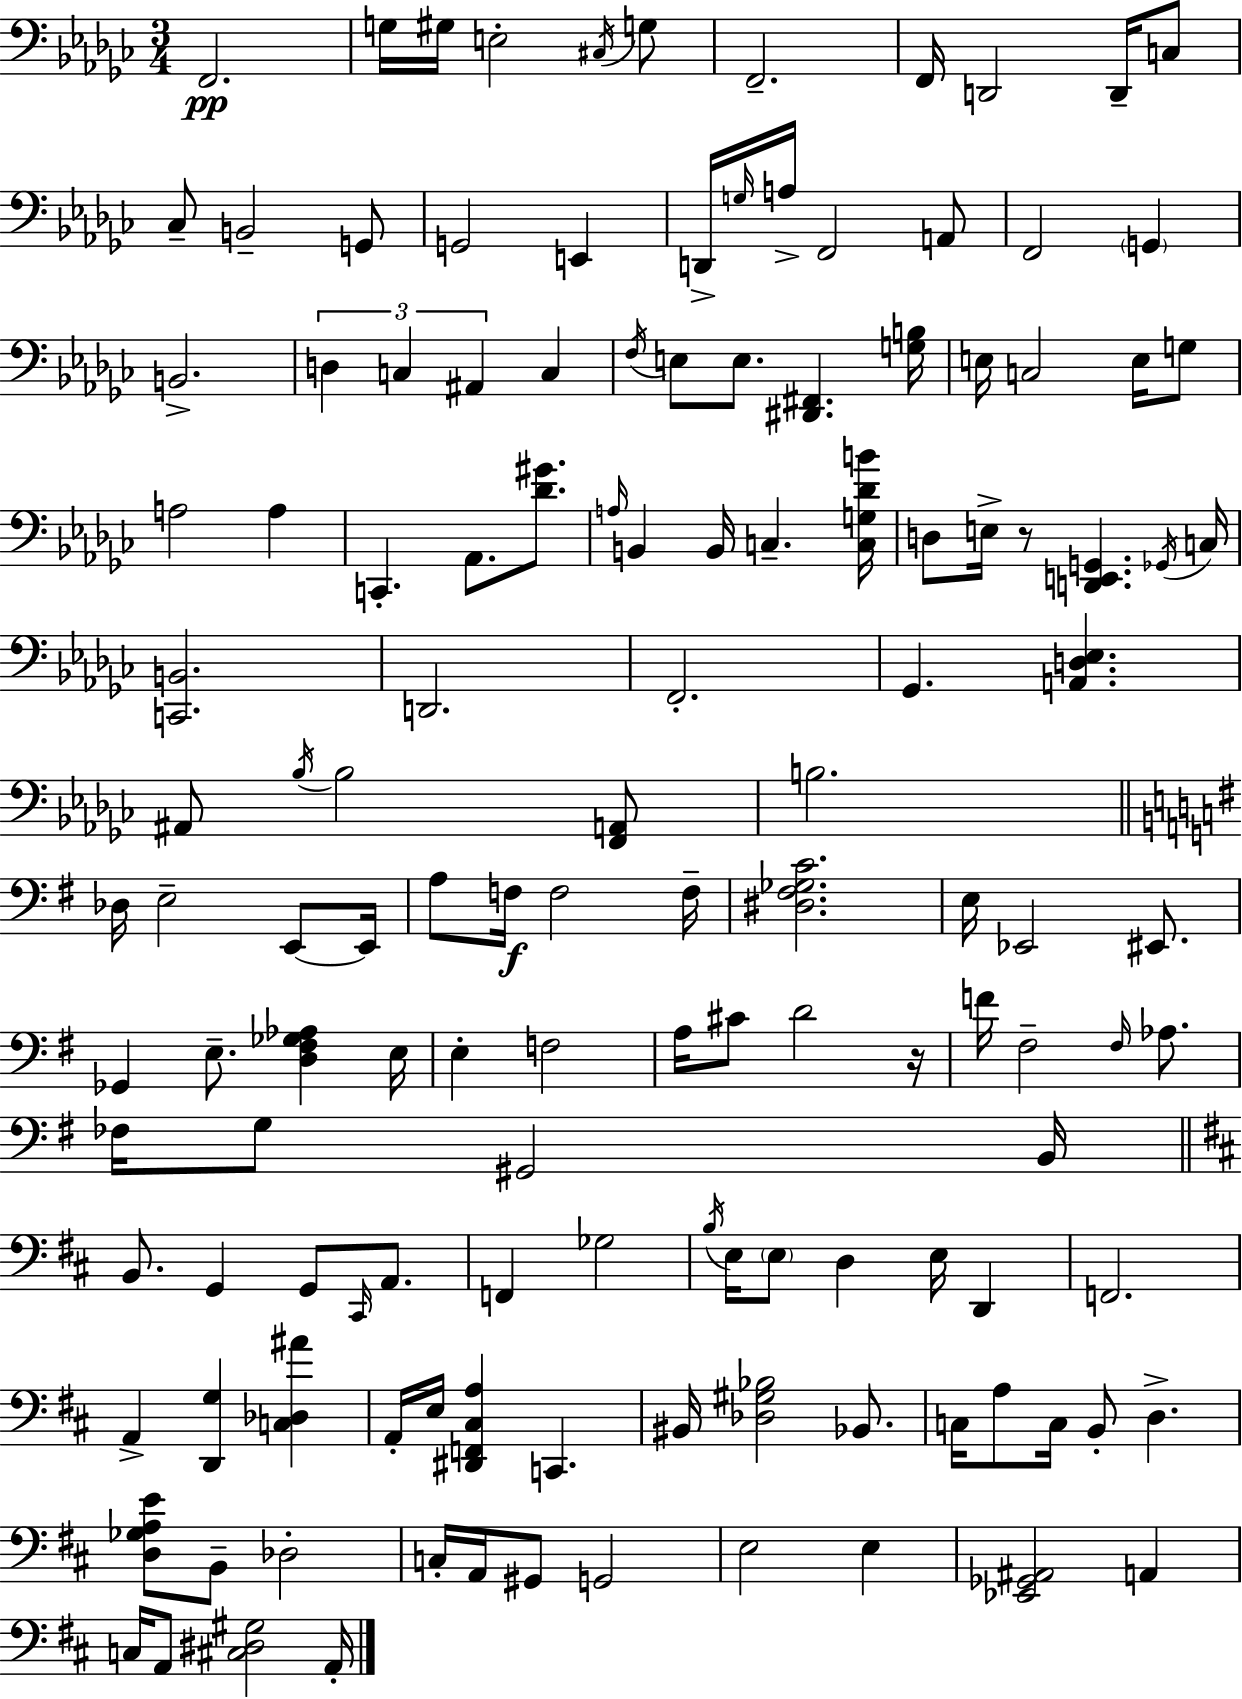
{
  \clef bass
  \numericTimeSignature
  \time 3/4
  \key ees \minor
  f,2.\pp | g16 gis16 e2-. \acciaccatura { cis16 } g8 | f,2.-- | f,16 d,2 d,16-- c8 | \break ces8-- b,2-- g,8 | g,2 e,4 | d,16-> \grace { g16 } a16-> f,2 a,8 | f,2 \parenthesize g,4 | \break b,2.-> | \tuplet 3/2 { d4 c4 ais,4 } c4 | \acciaccatura { f16 } e8 e8. <dis, fis,>4. <g b>16 | e16 c2 e16 g8 | \break a2 a4 | c,4.-. aes,8. <des' gis'>8. | \grace { a16 } b,4 b,16 c4.-- <c g des' b'>16 | d8 e16-> r8 <d, e, g,>4. \acciaccatura { ges,16 } c16 | \break <c, b,>2. | d,2. | f,2.-. | ges,4. <a, d ees>4. | \break ais,8 \acciaccatura { bes16 } bes2 <f, a,>8 | b2. | \bar "||" \break \key g \major des16 e2-- e,8~ e,16 | a8 f16\f f2 f16-- | <dis fis ges c'>2. | e16 ees,2 eis,8. | \break ges,4 e8.-- <d fis ges aes>4 e16 | e4-. f2 | a16 cis'8 d'2 r16 | f'16 fis2-- \grace { fis16 } aes8. | \break fes16 g8 gis,2 b,16 | \bar "||" \break \key b \minor b,8. g,4 g,8 \grace { cis,16 } a,8. | f,4 ges2 | \acciaccatura { b16 } e16 \parenthesize e8 d4 e16 d,4 | f,2. | \break a,4-> <d, g>4 <c des ais'>4 | a,16-. e16 <dis, f, cis a>4 c,4. | bis,16 <des gis bes>2 bes,8. | c16 a8 c16 b,8-. d4.-> | \break <d ges a e'>8 b,8-- des2-. | c16-. a,16 gis,8 g,2 | e2 e4 | <ees, ges, ais,>2 a,4 | \break c16 a,8 <cis dis gis>2 a,16-. | \bar "|."
}